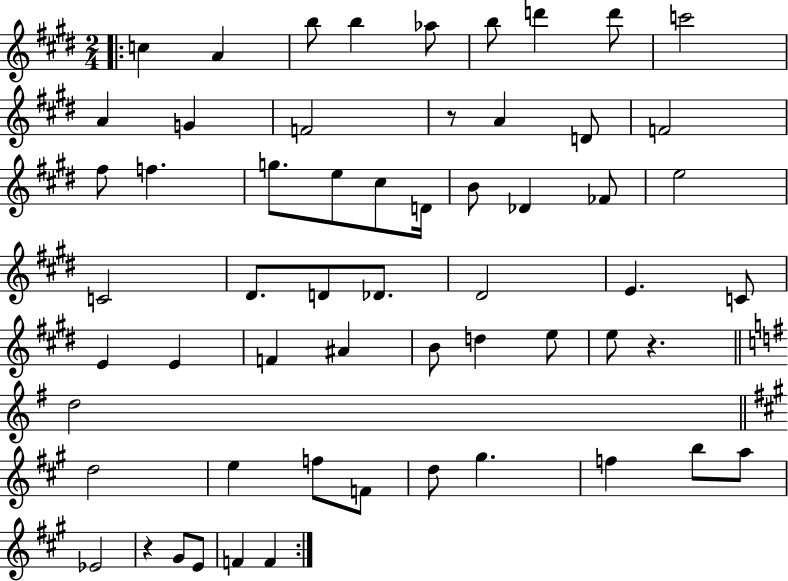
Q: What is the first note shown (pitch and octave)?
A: C5